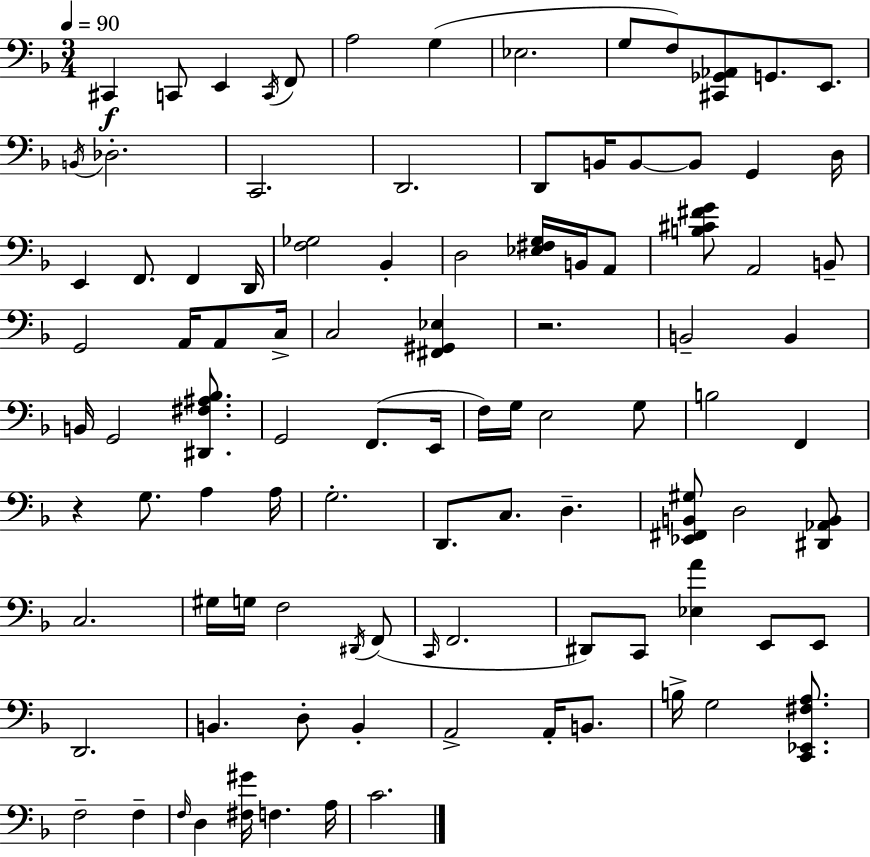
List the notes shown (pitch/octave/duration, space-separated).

C#2/q C2/e E2/q {C2/s} F2/e A3/h G3/q Eb3/h. G3/e F3/e [C#2,Gb2,Ab2]/e G2/e. E2/e. {B2/s} Db3/h. C2/h. D2/h. D2/e B2/s B2/e B2/e G2/q D3/s E2/q F2/e. F2/q D2/s [F3,Gb3]/h Bb2/q D3/h [Eb3,F#3,G3]/s B2/s A2/e [B3,C#4,F#4,G4]/e A2/h B2/e G2/h A2/s A2/e C3/s C3/h [F#2,G#2,Eb3]/q R/h. B2/h B2/q B2/s G2/h [D#2,F#3,A#3,Bb3]/e. G2/h F2/e. E2/s F3/s G3/s E3/h G3/e B3/h F2/q R/q G3/e. A3/q A3/s G3/h. D2/e. C3/e. D3/q. [Eb2,F#2,B2,G#3]/e D3/h [D#2,Ab2,B2]/e C3/h. G#3/s G3/s F3/h {D#2/s} F2/e {C2/s} F2/h. D#2/e C2/e [Eb3,A4]/q E2/e E2/e D2/h. B2/q. D3/e B2/q A2/h A2/s B2/e. B3/s G3/h [C2,Eb2,F#3,A3]/e. F3/h F3/q {F3/s} D3/q [F#3,G#4]/s F3/q. A3/s C4/h.